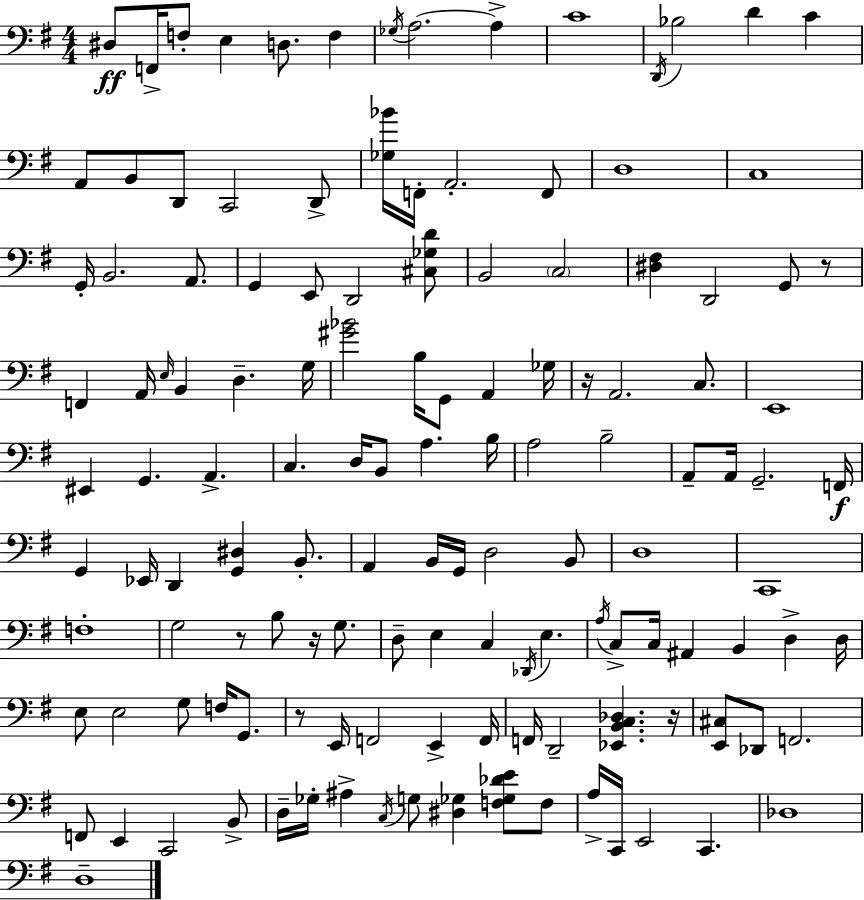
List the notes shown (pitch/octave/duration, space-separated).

D#3/e F2/s F3/e E3/q D3/e. F3/q {Gb3/s} A3/h. A3/q C4/w {D2/s} Bb3/h D4/q C4/q A2/e B2/e D2/e C2/h D2/e [Gb3,Bb4]/s F2/s A2/h. F2/e D3/w C3/w G2/s B2/h. A2/e. G2/q E2/e D2/h [C#3,Gb3,D4]/e B2/h C3/h [D#3,F#3]/q D2/h G2/e R/e F2/q A2/s {E3/s} B2/q D3/q. G3/s [G#4,Bb4]/h B3/s G2/e A2/q Gb3/s R/s A2/h. C3/e. E2/w E#2/q G2/q. A2/q. C3/q. D3/s B2/e A3/q. B3/s A3/h B3/h A2/e A2/s G2/h. F2/s G2/q Eb2/s D2/q [G2,D#3]/q B2/e. A2/q B2/s G2/s D3/h B2/e D3/w C2/w F3/w G3/h R/e B3/e R/s G3/e. D3/e E3/q C3/q {Db2/s} E3/q. {A3/s} C3/e C3/s A#2/q B2/q D3/q D3/s E3/e E3/h G3/e F3/s G2/e. R/e E2/s F2/h E2/q F2/s F2/s D2/h [Eb2,B2,C3,Db3]/q. R/s [E2,C#3]/e Db2/e F2/h. F2/e E2/q C2/h B2/e D3/s Gb3/s A#3/q {C3/s} G3/e [D#3,Gb3]/q [F3,Gb3,Db4,E4]/e F3/e A3/s C2/s E2/h C2/q. Db3/w D3/w